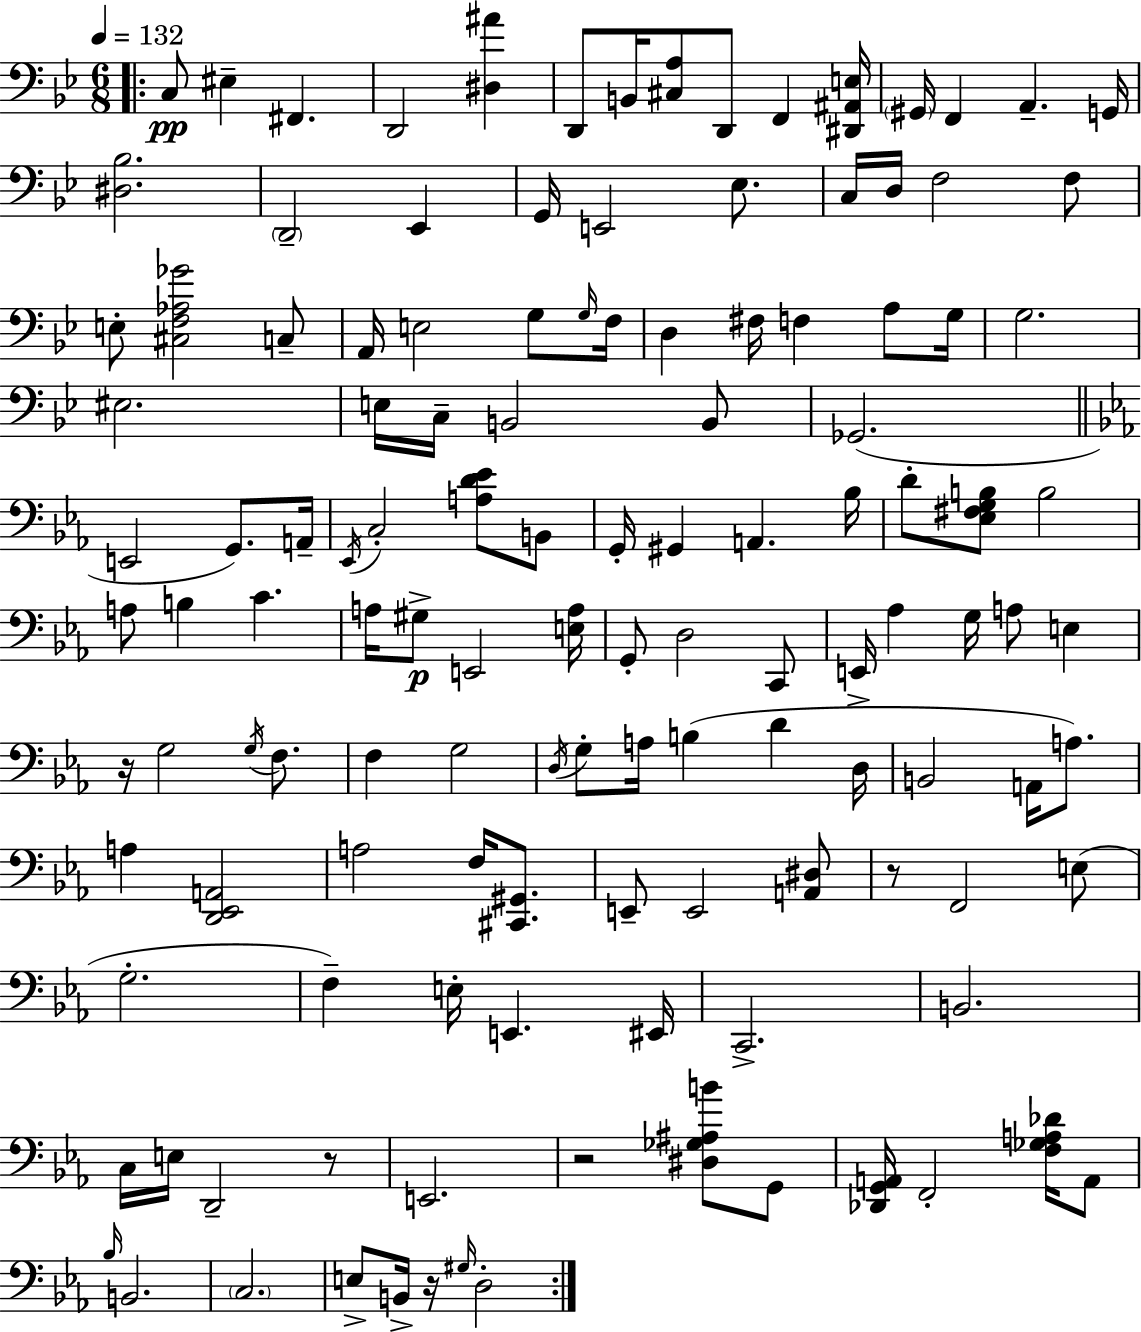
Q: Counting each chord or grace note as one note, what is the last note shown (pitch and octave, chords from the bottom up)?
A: D3